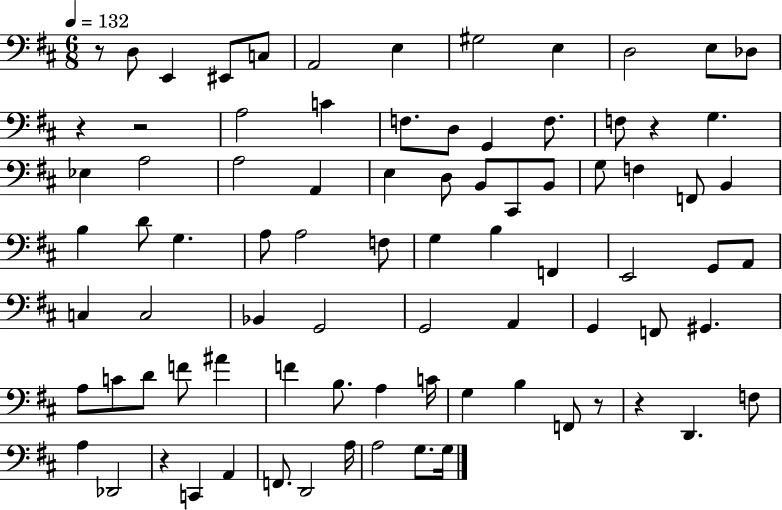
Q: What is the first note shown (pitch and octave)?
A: D3